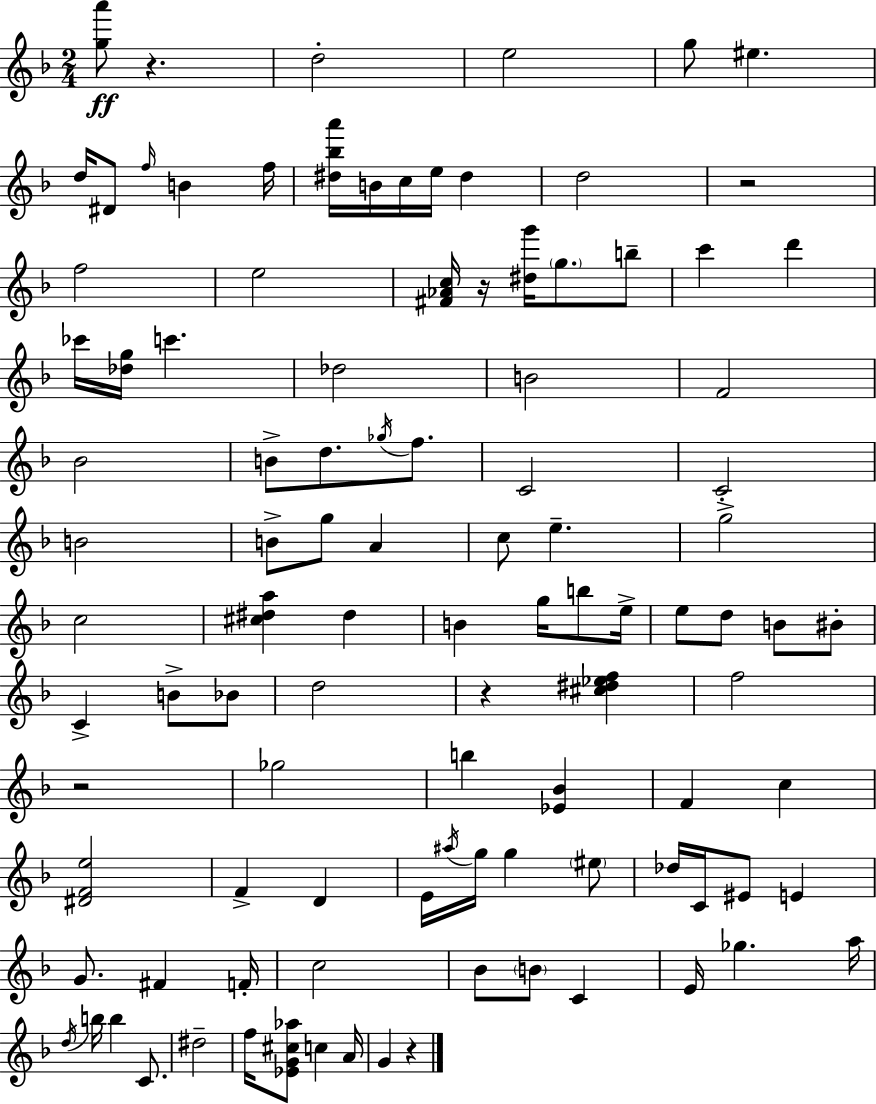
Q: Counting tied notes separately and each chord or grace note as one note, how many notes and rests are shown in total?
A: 104